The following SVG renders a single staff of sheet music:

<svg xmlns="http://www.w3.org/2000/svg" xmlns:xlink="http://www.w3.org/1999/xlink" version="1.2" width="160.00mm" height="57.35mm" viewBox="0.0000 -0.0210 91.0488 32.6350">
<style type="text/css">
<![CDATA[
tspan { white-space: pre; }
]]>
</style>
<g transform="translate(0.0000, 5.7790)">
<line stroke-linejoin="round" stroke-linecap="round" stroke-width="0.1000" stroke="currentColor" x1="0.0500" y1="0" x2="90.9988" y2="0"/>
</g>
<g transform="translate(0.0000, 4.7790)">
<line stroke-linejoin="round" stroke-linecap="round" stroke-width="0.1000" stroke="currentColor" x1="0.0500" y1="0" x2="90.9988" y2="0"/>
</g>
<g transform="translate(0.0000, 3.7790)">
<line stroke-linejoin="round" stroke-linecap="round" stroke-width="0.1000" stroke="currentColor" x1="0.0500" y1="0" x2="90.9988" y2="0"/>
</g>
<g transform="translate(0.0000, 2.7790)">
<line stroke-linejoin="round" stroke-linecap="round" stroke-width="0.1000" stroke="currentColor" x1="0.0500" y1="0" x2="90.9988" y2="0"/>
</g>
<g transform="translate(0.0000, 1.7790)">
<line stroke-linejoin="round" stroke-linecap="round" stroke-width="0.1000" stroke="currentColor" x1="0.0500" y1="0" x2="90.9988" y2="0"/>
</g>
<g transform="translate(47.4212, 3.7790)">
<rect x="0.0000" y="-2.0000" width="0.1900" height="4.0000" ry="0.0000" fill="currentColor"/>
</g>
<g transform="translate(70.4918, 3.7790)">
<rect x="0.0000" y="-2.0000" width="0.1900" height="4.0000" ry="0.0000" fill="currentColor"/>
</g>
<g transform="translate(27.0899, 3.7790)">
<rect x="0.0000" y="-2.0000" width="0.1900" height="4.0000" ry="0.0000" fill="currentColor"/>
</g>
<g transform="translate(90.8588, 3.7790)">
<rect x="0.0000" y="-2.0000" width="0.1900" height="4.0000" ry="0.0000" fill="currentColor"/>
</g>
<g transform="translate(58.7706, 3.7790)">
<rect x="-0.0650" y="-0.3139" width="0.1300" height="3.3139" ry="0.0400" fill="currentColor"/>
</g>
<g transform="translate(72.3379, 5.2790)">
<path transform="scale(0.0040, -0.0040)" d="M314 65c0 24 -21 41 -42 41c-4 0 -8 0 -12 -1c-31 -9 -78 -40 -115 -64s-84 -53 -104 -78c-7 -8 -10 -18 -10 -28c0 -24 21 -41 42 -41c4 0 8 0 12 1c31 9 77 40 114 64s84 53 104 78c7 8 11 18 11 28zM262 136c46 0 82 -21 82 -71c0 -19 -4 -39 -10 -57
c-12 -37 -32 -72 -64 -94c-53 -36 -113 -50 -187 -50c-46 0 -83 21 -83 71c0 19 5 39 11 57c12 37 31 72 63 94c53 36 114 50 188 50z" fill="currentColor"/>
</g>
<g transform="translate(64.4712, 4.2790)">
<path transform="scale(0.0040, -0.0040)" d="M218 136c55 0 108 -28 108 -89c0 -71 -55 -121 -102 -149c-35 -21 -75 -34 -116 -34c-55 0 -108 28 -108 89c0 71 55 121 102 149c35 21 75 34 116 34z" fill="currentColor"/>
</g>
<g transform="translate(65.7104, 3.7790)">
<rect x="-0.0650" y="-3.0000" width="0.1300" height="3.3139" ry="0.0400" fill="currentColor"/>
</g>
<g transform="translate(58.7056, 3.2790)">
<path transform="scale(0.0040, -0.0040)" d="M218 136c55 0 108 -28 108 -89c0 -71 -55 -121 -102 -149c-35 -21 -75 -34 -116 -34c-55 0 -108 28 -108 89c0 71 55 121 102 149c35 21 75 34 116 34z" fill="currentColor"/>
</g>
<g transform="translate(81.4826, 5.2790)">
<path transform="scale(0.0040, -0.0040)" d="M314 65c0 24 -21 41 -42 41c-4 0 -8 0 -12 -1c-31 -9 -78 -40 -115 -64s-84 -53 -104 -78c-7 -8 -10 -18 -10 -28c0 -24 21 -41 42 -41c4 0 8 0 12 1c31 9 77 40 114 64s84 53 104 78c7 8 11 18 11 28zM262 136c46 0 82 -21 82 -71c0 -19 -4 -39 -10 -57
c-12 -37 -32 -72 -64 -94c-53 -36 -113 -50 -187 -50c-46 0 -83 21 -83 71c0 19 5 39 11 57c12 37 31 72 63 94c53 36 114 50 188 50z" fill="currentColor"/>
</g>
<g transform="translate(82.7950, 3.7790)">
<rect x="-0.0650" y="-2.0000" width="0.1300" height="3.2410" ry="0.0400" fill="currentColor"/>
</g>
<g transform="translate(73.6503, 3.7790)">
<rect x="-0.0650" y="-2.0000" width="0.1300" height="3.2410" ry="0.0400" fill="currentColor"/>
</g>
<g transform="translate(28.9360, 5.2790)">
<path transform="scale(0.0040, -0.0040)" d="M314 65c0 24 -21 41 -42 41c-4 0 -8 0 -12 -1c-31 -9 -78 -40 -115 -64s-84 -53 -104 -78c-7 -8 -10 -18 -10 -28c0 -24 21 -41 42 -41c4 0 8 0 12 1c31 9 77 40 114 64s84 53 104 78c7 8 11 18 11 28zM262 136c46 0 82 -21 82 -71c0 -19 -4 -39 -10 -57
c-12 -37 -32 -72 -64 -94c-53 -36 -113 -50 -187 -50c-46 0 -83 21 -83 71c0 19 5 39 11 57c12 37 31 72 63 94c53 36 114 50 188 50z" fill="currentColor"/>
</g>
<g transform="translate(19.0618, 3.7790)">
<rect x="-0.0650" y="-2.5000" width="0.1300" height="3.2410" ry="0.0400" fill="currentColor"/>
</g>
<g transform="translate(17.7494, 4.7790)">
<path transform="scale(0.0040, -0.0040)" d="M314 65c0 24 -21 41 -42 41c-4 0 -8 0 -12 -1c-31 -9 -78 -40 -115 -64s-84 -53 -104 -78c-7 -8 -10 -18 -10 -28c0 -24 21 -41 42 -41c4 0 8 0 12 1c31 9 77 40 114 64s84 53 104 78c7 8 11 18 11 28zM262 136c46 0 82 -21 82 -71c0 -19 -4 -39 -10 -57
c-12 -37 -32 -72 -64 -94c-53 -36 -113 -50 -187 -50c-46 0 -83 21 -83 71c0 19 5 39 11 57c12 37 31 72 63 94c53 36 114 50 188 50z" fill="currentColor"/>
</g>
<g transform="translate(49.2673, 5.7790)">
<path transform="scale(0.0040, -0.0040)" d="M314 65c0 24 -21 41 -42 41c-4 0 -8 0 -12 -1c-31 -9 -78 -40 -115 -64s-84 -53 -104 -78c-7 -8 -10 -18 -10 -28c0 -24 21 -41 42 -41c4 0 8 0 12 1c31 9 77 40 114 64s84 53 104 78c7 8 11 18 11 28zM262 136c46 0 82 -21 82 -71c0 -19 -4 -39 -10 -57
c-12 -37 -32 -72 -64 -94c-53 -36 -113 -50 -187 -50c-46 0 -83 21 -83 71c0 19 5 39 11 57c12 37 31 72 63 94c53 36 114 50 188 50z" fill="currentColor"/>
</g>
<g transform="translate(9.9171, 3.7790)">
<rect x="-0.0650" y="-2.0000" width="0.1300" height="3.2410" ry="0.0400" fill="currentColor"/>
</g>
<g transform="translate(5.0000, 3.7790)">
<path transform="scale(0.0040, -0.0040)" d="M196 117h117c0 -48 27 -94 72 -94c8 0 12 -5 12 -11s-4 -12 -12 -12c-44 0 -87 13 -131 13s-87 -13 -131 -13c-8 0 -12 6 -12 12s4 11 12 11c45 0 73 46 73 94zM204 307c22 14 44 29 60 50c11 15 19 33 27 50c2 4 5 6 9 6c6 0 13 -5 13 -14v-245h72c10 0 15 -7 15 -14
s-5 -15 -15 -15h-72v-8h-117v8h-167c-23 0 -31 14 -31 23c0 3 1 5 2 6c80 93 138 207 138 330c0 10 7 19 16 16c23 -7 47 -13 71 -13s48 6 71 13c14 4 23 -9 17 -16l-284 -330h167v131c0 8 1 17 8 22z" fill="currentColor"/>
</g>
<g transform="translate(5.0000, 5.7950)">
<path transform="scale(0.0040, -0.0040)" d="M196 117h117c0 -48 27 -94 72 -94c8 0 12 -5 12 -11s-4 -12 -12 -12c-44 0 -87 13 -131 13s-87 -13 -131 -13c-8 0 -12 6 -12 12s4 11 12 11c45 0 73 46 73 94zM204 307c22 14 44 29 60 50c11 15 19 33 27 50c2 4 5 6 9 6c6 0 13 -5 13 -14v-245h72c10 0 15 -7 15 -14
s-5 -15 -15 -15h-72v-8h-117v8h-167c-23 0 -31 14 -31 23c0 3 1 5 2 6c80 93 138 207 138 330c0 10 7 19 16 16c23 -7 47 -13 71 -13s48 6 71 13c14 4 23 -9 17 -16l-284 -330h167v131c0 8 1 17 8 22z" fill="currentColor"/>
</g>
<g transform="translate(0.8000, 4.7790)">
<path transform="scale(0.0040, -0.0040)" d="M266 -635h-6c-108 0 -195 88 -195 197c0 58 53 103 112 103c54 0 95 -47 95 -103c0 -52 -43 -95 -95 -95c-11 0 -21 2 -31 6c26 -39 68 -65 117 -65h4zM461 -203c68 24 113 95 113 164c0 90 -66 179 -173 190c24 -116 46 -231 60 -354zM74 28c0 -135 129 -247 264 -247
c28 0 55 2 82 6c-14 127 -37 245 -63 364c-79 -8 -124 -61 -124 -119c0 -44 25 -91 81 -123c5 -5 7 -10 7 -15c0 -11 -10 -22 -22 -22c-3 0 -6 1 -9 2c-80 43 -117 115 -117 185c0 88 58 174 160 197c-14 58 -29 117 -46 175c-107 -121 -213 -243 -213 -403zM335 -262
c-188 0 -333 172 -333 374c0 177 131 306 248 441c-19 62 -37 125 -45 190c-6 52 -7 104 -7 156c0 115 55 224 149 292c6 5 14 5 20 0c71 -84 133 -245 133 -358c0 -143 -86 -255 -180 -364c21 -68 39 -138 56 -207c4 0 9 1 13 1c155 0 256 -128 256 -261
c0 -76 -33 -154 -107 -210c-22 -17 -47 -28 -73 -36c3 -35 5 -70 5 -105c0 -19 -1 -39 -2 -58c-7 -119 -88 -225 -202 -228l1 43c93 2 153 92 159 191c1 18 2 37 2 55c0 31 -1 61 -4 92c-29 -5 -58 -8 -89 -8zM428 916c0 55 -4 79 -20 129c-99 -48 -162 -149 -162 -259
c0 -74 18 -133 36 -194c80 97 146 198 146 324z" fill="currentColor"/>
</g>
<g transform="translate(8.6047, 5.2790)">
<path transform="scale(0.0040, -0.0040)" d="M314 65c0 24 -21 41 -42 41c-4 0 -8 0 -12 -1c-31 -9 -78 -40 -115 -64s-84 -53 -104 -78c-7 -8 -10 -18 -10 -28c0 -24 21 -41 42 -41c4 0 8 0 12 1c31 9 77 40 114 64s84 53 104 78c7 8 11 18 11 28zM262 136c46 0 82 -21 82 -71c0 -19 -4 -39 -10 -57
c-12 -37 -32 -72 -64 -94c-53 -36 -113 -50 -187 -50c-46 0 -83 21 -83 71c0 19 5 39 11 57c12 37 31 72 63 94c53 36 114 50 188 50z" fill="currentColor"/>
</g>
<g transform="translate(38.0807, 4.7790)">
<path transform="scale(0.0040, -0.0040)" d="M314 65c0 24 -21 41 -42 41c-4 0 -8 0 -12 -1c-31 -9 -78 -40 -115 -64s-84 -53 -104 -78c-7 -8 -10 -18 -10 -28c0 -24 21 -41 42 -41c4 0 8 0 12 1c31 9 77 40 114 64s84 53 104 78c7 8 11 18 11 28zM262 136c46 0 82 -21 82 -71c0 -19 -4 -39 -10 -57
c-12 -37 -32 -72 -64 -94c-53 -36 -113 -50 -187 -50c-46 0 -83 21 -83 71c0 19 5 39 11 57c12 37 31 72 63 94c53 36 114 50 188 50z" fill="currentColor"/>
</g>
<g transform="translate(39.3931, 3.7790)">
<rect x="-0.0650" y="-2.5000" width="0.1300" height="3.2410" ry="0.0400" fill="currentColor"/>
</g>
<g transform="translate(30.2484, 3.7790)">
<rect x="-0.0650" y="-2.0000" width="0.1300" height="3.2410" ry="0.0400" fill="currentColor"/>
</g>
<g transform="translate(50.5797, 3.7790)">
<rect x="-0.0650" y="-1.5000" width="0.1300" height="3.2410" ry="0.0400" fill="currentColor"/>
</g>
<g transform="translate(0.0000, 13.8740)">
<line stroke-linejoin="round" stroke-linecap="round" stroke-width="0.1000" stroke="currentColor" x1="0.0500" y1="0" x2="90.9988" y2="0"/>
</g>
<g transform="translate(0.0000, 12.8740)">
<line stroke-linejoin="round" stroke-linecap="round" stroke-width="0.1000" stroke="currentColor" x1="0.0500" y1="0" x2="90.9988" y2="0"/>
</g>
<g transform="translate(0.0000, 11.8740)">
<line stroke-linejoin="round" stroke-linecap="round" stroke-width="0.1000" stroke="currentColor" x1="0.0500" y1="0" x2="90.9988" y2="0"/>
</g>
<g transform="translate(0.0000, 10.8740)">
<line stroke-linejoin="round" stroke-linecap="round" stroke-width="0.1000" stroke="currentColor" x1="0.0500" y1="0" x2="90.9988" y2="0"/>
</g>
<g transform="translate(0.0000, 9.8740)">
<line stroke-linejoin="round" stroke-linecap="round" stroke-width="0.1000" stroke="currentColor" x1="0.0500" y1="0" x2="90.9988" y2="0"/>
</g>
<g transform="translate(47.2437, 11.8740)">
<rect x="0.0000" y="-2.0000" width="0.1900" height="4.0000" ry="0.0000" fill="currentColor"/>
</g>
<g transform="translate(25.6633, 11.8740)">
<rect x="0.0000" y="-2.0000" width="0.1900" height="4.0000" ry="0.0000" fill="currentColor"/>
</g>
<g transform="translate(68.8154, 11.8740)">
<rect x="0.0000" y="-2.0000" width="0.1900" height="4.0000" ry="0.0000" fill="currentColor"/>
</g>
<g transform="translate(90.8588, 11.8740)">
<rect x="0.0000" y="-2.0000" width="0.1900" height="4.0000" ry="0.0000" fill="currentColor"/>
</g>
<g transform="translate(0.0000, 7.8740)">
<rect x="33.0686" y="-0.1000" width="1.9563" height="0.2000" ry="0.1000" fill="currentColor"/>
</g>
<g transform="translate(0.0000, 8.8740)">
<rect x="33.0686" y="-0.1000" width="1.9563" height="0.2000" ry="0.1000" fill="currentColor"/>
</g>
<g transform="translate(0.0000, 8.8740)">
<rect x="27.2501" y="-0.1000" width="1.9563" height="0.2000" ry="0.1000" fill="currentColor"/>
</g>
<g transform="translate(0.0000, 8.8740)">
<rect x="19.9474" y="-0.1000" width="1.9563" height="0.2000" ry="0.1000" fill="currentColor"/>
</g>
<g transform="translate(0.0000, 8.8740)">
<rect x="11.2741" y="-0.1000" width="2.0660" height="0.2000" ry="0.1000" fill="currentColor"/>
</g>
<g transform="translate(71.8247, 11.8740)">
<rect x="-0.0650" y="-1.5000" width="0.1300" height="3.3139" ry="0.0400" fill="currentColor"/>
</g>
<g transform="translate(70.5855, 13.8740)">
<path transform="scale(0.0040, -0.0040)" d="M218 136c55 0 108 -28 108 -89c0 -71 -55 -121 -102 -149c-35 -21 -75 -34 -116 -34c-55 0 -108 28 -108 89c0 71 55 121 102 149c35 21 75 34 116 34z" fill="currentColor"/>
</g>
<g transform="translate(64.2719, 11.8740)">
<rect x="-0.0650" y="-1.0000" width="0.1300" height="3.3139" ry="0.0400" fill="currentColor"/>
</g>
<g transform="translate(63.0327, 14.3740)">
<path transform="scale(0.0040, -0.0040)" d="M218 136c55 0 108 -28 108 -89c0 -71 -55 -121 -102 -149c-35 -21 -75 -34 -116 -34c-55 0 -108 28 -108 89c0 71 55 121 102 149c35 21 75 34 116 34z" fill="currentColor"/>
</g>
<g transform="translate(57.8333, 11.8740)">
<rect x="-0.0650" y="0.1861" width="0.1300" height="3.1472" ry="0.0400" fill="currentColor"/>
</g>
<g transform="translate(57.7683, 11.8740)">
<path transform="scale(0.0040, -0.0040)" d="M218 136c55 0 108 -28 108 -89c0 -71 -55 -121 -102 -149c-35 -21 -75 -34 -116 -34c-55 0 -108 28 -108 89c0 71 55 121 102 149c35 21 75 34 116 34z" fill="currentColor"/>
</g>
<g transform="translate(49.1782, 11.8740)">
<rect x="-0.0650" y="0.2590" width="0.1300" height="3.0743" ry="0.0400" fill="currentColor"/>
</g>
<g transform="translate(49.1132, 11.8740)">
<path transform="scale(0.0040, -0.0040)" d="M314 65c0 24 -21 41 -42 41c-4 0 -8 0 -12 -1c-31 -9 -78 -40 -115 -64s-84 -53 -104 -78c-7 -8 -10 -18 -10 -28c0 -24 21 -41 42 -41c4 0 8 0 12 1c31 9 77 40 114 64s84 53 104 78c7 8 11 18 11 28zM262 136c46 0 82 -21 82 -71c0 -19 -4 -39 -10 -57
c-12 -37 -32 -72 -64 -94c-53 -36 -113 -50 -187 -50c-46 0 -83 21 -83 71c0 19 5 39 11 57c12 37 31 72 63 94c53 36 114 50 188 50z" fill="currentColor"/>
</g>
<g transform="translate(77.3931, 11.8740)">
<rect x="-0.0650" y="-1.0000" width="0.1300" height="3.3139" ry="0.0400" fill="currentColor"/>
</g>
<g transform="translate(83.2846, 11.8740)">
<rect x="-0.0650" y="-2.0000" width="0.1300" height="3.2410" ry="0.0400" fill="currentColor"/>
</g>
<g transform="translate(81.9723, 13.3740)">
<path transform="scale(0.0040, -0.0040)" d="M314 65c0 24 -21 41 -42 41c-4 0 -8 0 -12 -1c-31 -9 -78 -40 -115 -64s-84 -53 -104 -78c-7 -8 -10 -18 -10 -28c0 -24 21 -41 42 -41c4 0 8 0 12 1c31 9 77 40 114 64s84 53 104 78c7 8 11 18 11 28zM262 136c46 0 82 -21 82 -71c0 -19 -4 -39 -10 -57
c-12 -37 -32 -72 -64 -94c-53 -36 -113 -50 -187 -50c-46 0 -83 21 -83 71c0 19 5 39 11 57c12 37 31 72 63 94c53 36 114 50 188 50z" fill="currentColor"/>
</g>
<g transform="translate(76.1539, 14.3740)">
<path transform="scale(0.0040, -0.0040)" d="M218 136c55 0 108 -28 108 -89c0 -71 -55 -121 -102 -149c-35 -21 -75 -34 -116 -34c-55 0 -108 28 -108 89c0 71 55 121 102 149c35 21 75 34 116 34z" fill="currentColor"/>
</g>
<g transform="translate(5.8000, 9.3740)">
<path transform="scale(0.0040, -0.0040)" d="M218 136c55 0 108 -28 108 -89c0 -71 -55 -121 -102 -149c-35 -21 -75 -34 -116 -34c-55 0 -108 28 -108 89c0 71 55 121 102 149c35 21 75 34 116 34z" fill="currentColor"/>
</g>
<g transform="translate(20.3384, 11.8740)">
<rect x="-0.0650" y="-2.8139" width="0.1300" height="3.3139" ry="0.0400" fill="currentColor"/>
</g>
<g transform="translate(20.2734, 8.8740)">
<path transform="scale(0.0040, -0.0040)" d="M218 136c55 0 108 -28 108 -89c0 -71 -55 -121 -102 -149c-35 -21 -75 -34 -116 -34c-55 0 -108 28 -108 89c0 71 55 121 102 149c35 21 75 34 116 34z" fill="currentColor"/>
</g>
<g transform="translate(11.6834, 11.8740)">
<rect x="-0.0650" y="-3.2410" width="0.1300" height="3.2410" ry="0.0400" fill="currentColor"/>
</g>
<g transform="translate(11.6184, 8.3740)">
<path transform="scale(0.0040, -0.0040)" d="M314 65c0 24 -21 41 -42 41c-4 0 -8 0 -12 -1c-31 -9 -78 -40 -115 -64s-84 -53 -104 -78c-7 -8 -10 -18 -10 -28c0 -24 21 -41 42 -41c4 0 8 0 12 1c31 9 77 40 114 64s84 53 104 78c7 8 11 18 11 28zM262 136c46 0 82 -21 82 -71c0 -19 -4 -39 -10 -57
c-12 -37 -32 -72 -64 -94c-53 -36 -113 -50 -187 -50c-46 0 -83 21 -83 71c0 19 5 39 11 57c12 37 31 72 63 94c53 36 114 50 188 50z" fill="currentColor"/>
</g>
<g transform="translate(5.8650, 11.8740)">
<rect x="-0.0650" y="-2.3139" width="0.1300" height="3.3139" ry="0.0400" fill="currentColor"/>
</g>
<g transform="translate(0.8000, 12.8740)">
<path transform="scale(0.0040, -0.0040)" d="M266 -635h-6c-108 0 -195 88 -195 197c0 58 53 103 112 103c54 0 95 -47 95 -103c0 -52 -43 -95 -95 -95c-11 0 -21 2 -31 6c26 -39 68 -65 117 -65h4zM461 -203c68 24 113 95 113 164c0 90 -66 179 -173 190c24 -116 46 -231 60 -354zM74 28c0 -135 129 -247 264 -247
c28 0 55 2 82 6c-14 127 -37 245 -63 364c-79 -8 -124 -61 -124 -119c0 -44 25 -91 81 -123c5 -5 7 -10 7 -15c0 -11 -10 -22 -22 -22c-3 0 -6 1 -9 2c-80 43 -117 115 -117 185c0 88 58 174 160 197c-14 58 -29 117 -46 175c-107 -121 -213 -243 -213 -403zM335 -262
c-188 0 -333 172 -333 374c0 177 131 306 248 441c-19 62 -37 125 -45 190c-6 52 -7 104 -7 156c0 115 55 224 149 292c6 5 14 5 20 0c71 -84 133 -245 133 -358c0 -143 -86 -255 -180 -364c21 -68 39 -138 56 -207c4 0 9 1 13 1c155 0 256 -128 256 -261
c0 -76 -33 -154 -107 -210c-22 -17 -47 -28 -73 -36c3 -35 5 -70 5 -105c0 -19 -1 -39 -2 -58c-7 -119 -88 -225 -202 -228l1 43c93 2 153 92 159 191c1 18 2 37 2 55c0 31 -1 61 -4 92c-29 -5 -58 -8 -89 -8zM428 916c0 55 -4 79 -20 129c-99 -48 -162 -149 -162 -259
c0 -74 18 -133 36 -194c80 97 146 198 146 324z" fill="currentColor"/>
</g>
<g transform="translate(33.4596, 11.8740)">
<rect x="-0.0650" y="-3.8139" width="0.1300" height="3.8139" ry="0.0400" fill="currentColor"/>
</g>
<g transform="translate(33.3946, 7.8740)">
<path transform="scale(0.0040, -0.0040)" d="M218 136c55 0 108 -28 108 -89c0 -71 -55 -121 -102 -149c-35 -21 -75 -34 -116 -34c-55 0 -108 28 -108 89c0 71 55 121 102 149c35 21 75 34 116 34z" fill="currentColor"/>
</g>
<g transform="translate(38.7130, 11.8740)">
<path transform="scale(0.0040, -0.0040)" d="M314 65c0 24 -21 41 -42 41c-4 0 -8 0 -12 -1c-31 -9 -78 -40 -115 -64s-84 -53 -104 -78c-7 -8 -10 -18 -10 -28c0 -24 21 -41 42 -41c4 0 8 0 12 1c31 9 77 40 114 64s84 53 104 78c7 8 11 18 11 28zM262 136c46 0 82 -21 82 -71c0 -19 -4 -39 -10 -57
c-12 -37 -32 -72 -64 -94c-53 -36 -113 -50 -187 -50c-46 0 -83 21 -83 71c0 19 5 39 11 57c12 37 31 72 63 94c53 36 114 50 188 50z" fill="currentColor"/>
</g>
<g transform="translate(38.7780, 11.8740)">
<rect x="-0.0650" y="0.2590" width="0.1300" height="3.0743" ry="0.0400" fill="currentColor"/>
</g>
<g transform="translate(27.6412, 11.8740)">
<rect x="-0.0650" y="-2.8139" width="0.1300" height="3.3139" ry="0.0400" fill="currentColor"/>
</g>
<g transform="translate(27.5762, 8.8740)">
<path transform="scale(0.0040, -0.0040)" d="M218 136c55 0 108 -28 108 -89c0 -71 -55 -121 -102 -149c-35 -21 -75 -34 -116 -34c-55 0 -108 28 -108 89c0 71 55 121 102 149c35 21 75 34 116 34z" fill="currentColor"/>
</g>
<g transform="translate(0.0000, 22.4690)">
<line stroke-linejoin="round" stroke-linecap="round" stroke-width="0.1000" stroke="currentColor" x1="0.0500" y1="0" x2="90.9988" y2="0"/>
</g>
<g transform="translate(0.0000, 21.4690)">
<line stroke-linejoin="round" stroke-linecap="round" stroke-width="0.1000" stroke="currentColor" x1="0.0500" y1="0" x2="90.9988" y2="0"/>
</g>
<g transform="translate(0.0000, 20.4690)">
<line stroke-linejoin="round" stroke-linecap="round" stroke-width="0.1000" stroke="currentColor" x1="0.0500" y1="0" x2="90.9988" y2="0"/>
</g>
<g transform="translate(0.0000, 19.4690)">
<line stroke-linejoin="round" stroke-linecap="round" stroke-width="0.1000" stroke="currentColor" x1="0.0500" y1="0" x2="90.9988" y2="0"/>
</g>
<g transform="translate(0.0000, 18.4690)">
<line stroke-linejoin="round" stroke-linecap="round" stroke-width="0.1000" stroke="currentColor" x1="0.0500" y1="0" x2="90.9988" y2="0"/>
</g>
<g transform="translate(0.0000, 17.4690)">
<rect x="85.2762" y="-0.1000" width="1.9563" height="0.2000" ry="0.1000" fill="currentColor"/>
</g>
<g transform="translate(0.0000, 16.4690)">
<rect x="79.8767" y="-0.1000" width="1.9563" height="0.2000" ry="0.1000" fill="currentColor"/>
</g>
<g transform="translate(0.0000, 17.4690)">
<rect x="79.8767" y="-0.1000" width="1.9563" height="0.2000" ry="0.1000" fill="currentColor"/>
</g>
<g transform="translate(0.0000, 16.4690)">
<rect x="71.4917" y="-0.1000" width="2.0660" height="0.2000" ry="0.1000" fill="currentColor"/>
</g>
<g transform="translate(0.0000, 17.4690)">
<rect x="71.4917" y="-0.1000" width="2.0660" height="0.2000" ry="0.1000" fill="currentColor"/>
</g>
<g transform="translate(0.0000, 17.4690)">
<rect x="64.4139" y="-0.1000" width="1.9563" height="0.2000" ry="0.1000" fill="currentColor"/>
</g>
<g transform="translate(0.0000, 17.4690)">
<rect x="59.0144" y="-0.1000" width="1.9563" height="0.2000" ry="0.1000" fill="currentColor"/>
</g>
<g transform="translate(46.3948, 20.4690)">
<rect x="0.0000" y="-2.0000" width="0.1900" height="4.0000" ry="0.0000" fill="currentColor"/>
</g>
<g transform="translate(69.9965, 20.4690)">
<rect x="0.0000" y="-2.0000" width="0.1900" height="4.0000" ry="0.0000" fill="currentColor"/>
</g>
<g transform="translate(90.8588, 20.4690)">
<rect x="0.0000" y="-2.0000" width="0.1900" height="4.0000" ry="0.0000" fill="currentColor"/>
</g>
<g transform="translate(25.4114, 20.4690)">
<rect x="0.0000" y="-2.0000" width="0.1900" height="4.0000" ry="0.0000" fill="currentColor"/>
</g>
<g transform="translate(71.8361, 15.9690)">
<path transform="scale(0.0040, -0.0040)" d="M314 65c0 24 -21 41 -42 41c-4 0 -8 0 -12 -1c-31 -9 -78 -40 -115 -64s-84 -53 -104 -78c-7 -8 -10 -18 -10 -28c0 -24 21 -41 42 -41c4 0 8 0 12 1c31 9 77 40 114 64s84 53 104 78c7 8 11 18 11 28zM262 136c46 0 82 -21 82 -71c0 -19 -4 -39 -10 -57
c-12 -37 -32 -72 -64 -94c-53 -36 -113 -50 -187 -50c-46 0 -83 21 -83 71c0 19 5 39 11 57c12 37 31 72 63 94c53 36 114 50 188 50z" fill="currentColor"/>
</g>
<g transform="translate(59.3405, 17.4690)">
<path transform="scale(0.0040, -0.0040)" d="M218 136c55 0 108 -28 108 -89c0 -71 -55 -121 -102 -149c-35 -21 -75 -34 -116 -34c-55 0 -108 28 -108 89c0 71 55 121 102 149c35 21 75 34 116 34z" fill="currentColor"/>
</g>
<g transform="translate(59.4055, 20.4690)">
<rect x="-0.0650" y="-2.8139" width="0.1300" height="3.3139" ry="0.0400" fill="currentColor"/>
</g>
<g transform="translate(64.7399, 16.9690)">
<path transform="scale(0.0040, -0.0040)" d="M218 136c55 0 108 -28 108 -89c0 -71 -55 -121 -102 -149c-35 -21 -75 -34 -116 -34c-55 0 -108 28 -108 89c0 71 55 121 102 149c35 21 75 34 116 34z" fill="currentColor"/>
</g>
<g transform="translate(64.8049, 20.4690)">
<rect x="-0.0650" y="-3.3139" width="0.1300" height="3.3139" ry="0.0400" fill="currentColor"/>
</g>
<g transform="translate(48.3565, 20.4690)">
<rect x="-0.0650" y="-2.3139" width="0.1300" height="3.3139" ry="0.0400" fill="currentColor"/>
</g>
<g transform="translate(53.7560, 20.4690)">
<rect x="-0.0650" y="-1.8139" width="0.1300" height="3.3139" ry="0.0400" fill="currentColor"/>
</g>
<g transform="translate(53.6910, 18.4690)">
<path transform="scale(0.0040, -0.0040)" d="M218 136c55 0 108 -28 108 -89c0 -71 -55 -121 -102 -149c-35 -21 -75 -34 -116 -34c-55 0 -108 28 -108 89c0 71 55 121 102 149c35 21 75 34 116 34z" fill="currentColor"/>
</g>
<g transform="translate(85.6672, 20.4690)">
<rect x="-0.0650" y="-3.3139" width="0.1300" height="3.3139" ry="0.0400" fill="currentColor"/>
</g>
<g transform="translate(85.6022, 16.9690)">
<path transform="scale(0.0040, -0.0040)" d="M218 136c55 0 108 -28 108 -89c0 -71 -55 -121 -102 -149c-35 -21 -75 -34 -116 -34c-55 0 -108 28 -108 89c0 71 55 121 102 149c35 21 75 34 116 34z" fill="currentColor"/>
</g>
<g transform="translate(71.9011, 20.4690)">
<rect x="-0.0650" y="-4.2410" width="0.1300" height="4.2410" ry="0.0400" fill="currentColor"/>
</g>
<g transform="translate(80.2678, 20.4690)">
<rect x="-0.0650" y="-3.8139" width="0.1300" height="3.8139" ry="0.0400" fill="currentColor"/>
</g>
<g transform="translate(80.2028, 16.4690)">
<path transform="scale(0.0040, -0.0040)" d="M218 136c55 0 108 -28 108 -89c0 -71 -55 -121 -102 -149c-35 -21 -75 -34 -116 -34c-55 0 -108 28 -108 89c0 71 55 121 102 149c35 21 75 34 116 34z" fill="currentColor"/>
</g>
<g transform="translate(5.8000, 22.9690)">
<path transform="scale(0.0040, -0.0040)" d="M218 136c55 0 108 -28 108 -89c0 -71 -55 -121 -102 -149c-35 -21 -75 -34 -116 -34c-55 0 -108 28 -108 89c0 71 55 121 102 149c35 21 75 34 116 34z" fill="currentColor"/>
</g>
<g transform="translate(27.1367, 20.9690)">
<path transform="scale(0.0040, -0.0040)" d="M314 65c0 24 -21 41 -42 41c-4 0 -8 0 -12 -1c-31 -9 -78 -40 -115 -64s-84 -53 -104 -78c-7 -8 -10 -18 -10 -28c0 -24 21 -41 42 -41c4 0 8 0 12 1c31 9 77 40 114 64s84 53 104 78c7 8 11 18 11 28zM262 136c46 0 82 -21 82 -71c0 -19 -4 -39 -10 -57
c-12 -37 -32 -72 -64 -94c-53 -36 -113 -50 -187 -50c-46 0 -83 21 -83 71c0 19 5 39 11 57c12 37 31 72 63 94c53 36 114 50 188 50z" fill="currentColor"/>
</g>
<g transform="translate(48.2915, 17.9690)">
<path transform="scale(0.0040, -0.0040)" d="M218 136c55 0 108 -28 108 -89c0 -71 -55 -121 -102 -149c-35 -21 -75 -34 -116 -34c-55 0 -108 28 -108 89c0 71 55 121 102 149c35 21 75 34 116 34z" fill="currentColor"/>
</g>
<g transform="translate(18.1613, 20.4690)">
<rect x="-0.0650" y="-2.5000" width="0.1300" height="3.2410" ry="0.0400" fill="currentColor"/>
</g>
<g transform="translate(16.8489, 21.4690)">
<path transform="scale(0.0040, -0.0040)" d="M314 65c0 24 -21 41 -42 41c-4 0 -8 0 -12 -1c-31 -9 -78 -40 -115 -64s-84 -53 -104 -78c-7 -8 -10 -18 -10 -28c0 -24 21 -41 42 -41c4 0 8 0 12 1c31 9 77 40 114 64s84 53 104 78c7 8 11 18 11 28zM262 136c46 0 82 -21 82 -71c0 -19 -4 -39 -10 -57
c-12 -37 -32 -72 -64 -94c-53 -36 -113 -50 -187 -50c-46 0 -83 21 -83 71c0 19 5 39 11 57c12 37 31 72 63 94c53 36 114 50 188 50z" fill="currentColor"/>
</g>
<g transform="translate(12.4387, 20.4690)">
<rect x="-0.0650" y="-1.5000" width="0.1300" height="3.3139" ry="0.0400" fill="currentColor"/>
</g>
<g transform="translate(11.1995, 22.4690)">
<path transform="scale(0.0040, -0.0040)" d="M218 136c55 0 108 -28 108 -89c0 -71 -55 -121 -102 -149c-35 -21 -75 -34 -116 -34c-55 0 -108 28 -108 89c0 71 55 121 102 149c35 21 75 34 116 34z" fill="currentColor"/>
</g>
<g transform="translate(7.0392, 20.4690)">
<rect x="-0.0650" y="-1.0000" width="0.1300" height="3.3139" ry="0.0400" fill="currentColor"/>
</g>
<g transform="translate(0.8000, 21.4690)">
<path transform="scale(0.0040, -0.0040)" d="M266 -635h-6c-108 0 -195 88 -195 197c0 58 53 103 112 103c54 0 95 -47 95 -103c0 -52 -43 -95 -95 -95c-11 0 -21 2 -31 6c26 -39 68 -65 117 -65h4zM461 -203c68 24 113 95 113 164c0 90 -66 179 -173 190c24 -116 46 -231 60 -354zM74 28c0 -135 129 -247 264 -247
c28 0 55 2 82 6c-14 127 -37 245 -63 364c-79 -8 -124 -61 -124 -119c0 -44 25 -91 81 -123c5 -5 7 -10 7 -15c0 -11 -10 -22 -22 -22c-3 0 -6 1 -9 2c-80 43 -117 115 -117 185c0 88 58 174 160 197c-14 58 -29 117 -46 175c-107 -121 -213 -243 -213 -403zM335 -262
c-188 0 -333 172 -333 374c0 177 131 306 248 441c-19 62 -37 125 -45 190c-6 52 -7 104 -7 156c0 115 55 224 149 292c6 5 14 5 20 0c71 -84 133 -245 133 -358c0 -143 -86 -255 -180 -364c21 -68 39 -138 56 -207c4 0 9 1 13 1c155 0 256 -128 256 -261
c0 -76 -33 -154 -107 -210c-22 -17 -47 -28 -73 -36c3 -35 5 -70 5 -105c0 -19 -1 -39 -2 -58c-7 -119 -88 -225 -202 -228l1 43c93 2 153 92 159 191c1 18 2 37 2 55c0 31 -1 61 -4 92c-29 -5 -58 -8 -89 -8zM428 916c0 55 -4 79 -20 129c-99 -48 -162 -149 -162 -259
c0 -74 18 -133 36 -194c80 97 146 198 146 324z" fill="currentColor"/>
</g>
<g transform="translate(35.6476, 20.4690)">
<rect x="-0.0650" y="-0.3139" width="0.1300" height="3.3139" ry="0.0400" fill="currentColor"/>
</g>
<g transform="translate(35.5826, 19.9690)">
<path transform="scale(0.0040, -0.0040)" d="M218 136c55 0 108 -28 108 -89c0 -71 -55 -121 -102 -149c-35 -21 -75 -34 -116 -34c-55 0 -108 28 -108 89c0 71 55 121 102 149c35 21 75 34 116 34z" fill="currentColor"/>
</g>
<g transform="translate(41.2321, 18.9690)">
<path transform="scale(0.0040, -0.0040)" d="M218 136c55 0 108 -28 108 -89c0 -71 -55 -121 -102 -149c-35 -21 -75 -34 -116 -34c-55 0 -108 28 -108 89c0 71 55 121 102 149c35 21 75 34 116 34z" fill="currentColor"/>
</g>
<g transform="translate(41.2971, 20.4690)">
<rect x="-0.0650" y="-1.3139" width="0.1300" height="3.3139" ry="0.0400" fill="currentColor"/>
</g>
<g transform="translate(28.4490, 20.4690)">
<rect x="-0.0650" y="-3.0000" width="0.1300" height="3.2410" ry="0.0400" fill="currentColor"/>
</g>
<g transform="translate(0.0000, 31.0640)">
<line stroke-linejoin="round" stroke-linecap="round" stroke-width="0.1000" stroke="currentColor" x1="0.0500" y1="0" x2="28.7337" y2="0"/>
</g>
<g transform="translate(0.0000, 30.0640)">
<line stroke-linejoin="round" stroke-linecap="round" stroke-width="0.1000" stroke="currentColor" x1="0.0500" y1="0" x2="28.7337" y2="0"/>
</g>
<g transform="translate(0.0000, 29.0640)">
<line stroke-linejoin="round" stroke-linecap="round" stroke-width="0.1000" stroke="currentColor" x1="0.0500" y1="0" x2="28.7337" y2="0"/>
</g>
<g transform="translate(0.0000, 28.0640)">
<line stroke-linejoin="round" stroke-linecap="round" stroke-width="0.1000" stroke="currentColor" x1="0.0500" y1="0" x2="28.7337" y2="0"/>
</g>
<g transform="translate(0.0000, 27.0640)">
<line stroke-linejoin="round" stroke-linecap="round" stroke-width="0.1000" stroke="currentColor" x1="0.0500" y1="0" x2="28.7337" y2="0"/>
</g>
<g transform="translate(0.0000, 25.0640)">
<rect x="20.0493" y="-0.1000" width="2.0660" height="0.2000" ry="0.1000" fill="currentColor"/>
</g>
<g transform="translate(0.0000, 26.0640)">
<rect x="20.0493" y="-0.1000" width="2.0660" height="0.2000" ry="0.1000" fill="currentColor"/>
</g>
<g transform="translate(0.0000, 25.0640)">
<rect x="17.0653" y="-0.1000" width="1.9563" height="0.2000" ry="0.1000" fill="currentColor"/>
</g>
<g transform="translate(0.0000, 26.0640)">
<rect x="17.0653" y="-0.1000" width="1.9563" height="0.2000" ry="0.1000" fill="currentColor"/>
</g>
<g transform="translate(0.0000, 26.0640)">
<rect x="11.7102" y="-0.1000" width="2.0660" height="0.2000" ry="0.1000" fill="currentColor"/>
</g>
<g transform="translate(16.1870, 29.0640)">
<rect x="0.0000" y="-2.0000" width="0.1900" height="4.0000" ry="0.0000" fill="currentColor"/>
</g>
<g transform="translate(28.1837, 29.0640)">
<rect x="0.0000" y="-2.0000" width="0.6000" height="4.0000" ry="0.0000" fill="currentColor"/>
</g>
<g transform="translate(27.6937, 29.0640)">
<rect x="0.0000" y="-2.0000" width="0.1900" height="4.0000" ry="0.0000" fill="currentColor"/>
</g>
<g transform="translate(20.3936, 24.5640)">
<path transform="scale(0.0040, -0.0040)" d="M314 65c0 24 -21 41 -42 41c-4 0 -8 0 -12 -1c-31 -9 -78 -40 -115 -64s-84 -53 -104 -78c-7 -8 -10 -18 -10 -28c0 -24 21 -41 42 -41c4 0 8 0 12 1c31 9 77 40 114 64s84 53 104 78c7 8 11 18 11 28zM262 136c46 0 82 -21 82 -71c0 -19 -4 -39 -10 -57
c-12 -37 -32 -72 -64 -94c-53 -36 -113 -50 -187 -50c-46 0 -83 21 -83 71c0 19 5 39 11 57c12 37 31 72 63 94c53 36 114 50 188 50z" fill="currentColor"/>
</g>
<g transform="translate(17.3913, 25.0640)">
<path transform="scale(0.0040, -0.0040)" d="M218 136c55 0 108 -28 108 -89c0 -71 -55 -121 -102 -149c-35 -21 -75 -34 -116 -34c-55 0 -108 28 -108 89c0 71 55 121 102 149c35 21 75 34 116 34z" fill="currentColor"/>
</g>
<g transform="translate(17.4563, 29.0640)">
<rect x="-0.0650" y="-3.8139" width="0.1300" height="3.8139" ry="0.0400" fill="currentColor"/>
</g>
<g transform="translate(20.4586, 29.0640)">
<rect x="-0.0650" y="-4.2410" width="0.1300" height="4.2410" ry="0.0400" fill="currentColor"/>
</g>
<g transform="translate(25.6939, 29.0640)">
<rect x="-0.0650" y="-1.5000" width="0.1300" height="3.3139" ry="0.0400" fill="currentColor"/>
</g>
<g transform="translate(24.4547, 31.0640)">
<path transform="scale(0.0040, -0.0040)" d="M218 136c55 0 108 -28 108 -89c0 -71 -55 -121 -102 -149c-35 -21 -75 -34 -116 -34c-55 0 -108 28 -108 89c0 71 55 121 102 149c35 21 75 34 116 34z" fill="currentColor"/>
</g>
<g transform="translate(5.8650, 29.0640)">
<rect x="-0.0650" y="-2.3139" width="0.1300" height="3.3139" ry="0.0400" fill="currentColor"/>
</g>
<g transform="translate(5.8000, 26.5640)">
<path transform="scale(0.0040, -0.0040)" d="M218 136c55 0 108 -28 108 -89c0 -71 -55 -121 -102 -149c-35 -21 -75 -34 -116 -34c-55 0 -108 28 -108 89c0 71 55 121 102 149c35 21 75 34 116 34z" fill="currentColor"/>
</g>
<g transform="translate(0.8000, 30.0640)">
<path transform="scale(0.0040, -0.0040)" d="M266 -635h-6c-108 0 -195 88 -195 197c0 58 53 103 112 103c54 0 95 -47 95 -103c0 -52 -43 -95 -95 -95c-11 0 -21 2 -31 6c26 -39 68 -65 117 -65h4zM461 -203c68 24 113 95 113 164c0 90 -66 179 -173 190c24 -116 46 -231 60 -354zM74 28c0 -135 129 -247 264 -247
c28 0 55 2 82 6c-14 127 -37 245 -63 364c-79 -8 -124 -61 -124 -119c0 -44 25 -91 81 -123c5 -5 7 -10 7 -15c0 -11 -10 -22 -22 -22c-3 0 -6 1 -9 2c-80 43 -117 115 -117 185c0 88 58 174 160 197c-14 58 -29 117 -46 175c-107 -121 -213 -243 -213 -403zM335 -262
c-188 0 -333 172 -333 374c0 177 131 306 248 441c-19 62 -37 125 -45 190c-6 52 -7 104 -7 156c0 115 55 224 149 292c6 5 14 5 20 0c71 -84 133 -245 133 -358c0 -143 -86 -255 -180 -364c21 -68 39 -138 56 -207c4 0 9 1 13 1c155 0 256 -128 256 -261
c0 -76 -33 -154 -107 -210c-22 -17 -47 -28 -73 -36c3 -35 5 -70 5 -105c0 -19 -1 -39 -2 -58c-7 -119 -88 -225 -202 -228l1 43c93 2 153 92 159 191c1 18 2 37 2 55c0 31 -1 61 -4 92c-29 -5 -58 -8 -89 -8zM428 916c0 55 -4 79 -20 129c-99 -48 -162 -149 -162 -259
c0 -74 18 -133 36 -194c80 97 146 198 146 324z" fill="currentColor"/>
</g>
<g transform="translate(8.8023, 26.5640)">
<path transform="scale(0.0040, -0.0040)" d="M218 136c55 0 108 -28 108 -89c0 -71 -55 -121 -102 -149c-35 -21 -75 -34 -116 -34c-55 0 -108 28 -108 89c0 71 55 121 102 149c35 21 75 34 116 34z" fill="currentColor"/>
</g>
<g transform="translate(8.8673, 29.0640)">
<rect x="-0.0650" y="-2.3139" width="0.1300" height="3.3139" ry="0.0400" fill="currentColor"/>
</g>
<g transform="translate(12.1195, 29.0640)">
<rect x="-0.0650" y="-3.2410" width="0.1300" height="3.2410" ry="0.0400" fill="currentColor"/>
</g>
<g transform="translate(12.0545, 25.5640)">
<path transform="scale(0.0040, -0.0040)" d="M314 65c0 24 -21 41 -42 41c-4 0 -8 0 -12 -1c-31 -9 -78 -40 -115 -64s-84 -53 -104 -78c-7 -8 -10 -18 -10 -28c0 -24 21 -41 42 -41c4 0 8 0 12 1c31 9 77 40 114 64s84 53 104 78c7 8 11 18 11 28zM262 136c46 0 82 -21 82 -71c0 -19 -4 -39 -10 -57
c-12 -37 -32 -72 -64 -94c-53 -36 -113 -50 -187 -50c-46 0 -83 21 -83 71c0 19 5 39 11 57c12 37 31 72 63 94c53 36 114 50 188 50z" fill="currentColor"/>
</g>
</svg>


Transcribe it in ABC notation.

X:1
T:
M:4/4
L:1/8
K:C
F4 G4 | F4 G4 | E4 c2 A2 | F4 F4 |
g2 b4 a2 | a2 c'2 B4 | B4 B2 D2 | E2 D2 F4 |
D2 E2 G4 | A4 c2 e2 | g2 f2 a2 b2 | d'4 c'2 b2 |
g2 g2 b4 | c'2 d'4 E2 |]